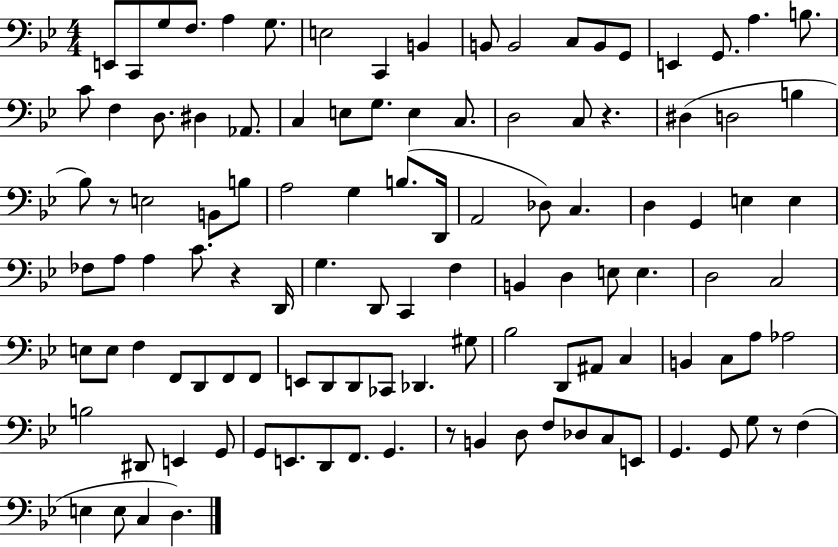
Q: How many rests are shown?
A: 5